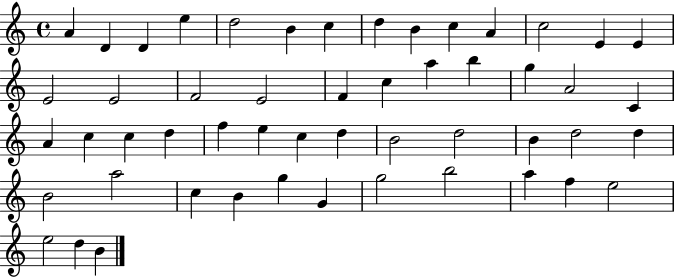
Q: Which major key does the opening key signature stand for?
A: C major